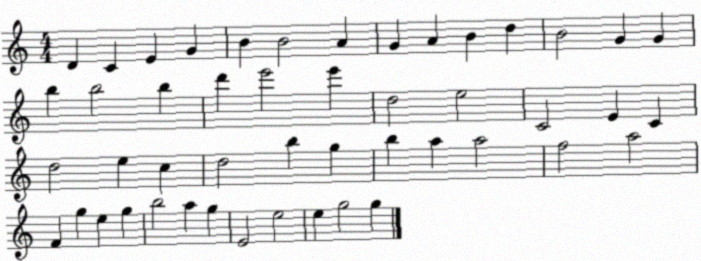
X:1
T:
M:4/4
L:1/8
K:C
D2 C2 E2 G2 | B2 B4 A2 | G2 A2 B2 d2 | B4 G2 G2 |
b2 b4 b2 | d'2 e'4 e'2 | d4 e4 | C4 E2 C2 |
d4 e2 c2 | d4 b2 g2 | b2 a2 a4 | f4 a4 |
F2 g2 e2 g2 | b4 a2 g2 | E4 e4 | e2 g4 g2 |]